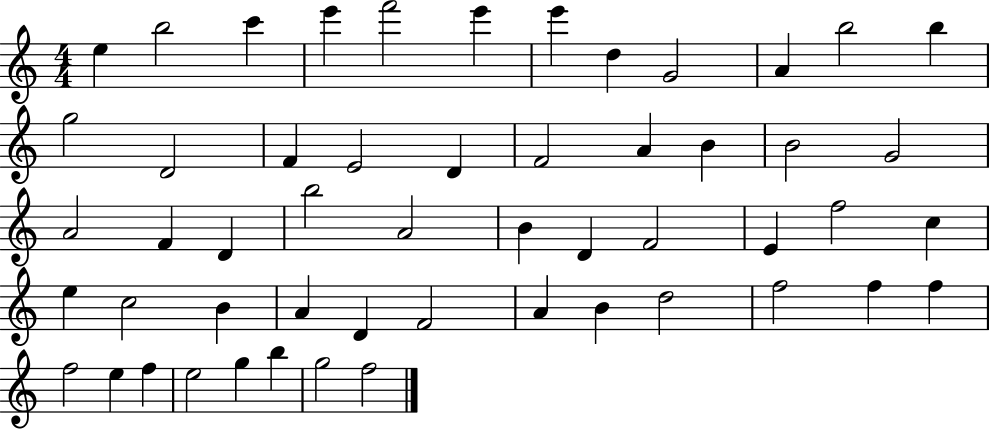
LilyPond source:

{
  \clef treble
  \numericTimeSignature
  \time 4/4
  \key c \major
  e''4 b''2 c'''4 | e'''4 f'''2 e'''4 | e'''4 d''4 g'2 | a'4 b''2 b''4 | \break g''2 d'2 | f'4 e'2 d'4 | f'2 a'4 b'4 | b'2 g'2 | \break a'2 f'4 d'4 | b''2 a'2 | b'4 d'4 f'2 | e'4 f''2 c''4 | \break e''4 c''2 b'4 | a'4 d'4 f'2 | a'4 b'4 d''2 | f''2 f''4 f''4 | \break f''2 e''4 f''4 | e''2 g''4 b''4 | g''2 f''2 | \bar "|."
}